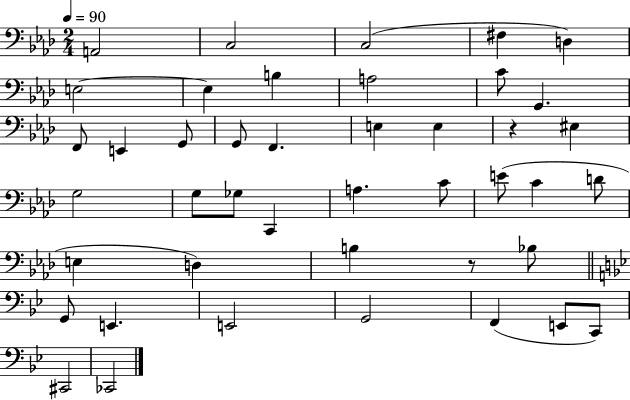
A2/h C3/h C3/h F#3/q D3/q E3/h E3/q B3/q A3/h C4/e G2/q. F2/e E2/q G2/e G2/e F2/q. E3/q E3/q R/q E#3/q G3/h G3/e Gb3/e C2/q A3/q. C4/e E4/e C4/q D4/e E3/q D3/q B3/q R/e Bb3/e G2/e E2/q. E2/h G2/h F2/q E2/e C2/e C#2/h Cb2/h